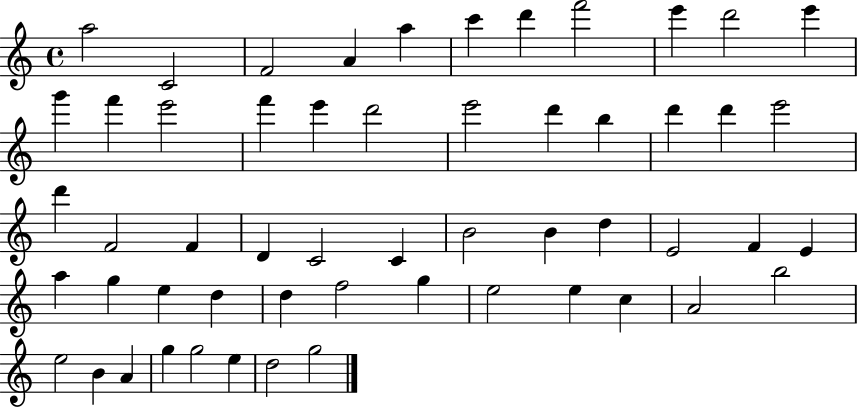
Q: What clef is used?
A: treble